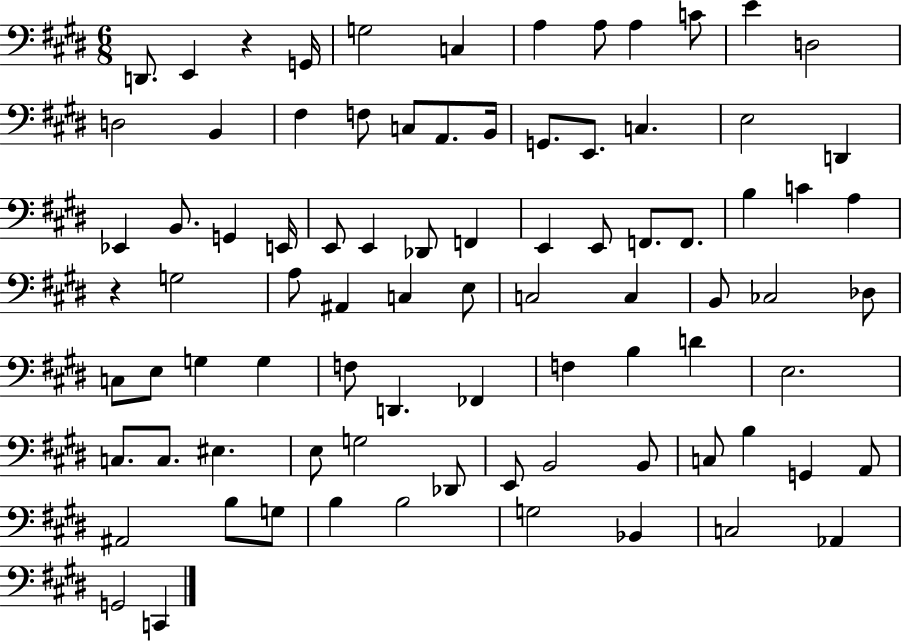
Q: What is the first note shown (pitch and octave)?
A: D2